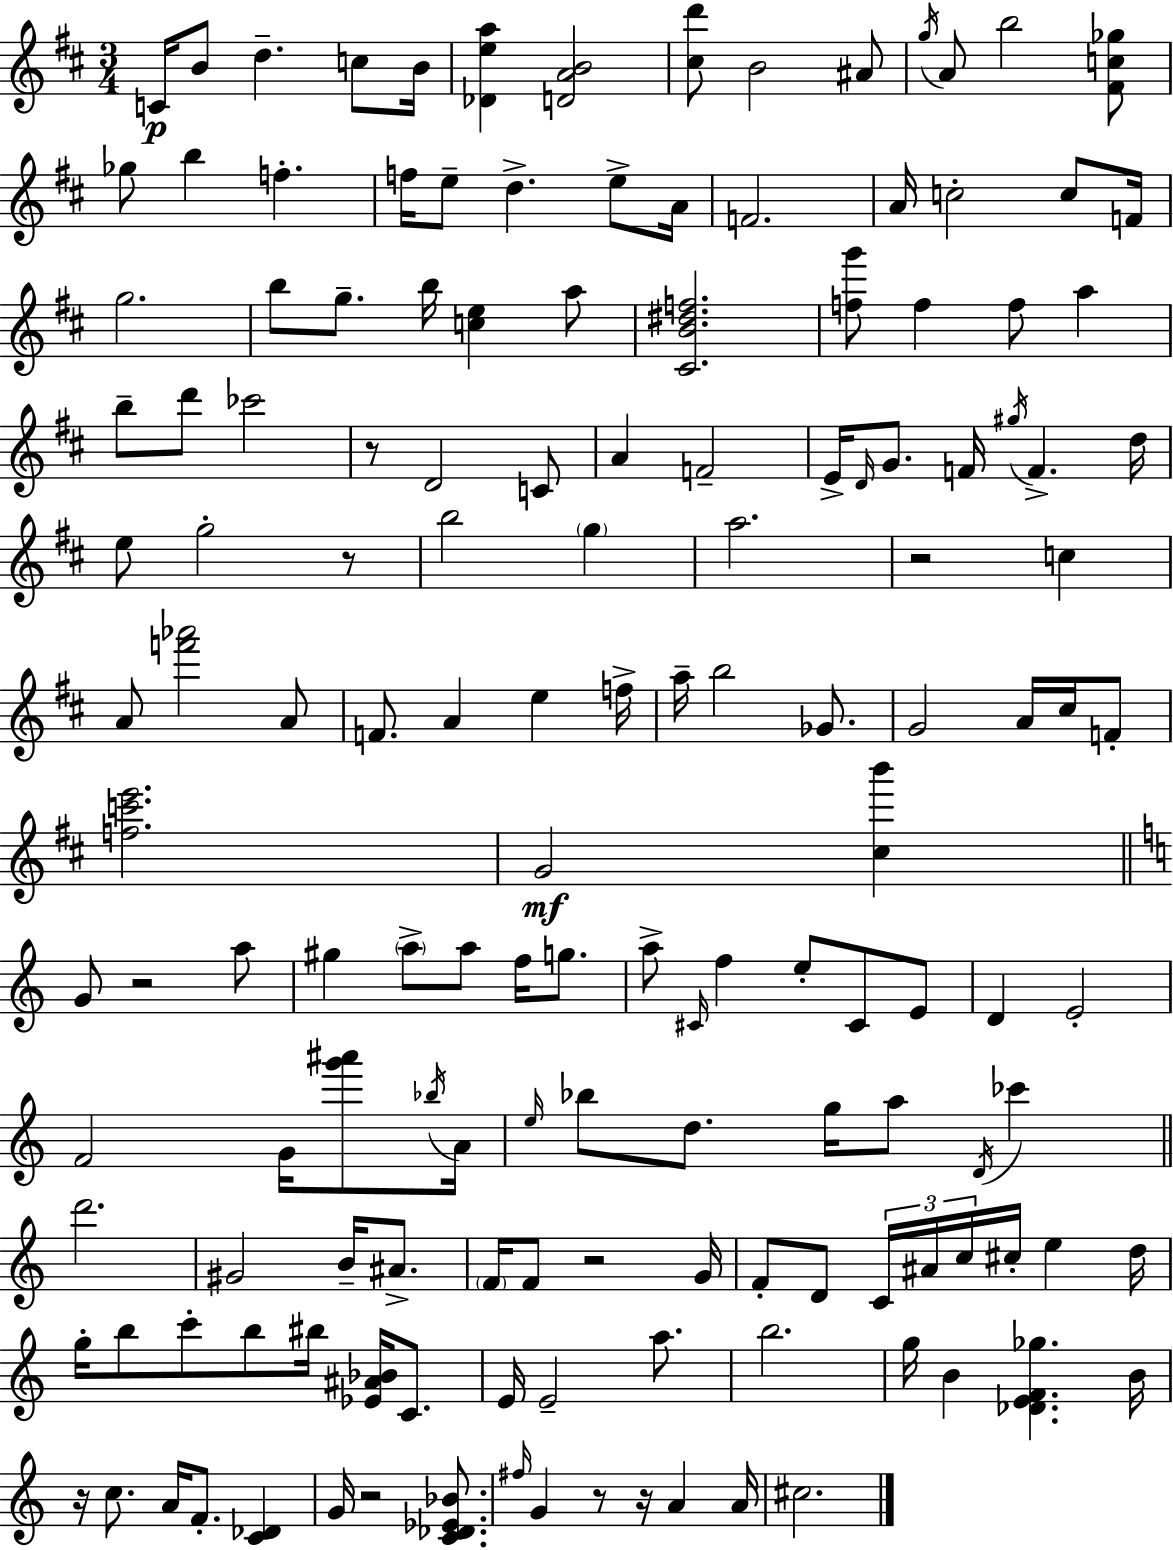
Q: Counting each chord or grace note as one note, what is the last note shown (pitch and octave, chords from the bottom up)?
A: C#5